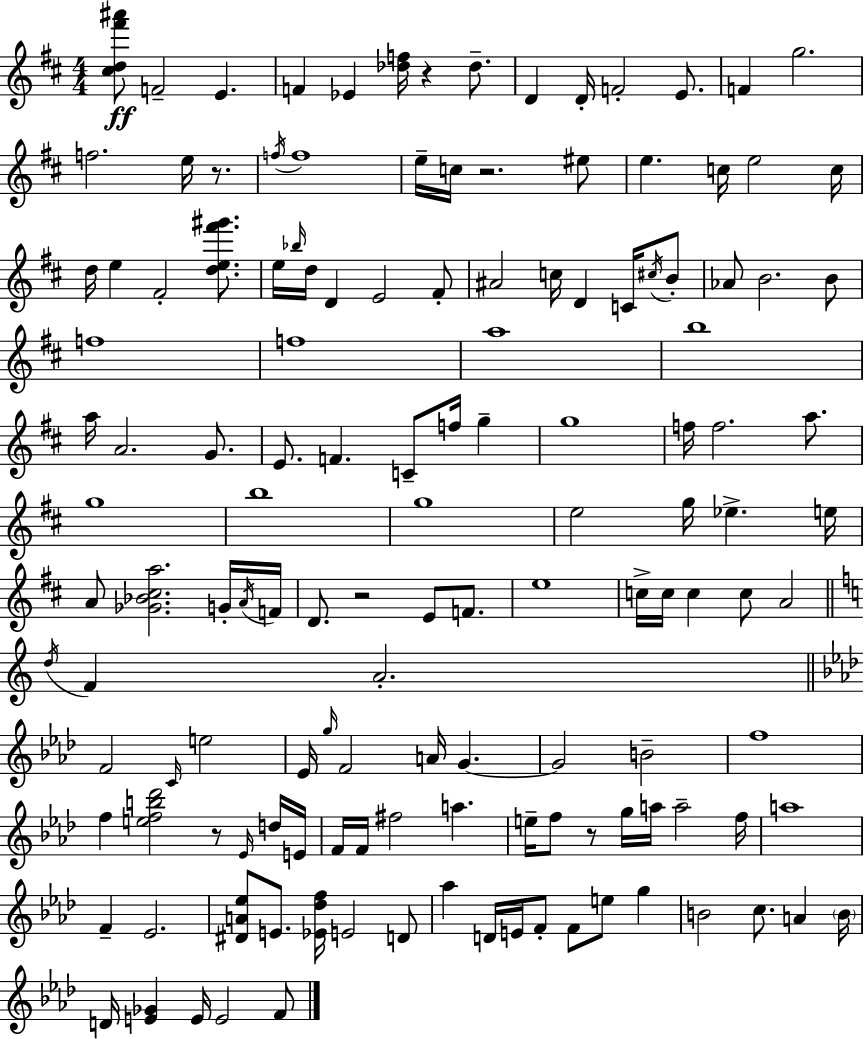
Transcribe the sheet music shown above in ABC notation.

X:1
T:
M:4/4
L:1/8
K:D
!ff![cdf'^a'] !tenuto!=F4 E3 | =F2 _E2 [_d=f]/2 z2 !tenuto!_d3/2 | D2 .D/2 .=F4 E3/2 | =F2 g6 |
=f6 e/2 z3/2 | {/=f/2} =f8 | !tenuto!e/2 =c/2 z6 ^e | e3 =c/2 e4 =c/2 |
d/2 e2 .F4 [def'^g']3/2 | e/2 {_b/2} d/2 D2 E4 .F | ^A4 =c/2 D2 =C/2 {/^c/2} .B | _A B6 B |
=f8 | =f8 | a8 | b8 |
a/2 A6 G3/2 | E3/2 =F3 !tenuto!=C =f/2 !tenuto!g2 | g8 | =f/2 =f6 a3/2 |
g8 | b8 | g8 | e4 g/2 !accent!_e3 =e/2 |
A [_G_Bca]6 .=G/2 {/A/2} =F/2 | D3/2 z4 E =F3/2 | e8 | !accent!=c/2 =c/2 =c2 =c A4 ||
K:Am
{/d/2} F2 .A6 ||
K:Ab
F4 {C/2} =e4 | E/2 {g/2} F4 =A/2 G3- | G4 !tenuto!=B4 | f8 |
f2 [=ef=bd']4 z {_E/2} =d/2 =E/2 | F/2 F/2 ^f4 =a3 | !tenuto!=e/2 f z g/2 =a/2 !tenuto!=a4 f/2 | =a8 |
!tenuto!F2 E6 | [^D=Ae] =E3/2 [_E_df]/2 =E4 =D | a2 =D/2 =E/2 .F F =e g2 | =B4 c3/2 =A2 =B/2 |
=D/2 [=E_G]2 =E/2 =E4 F |]